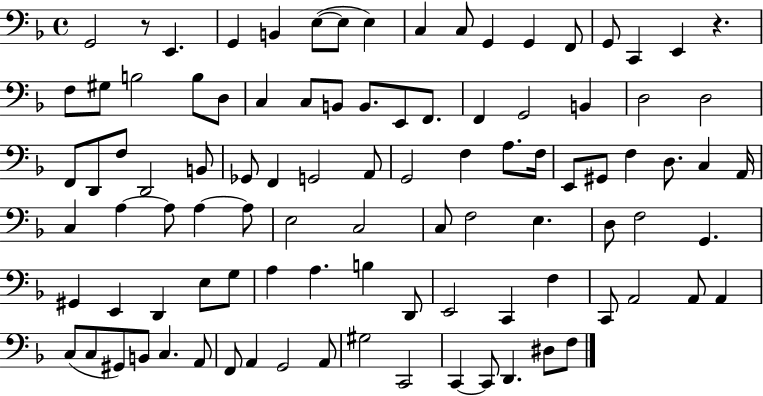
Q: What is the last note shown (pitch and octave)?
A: F3